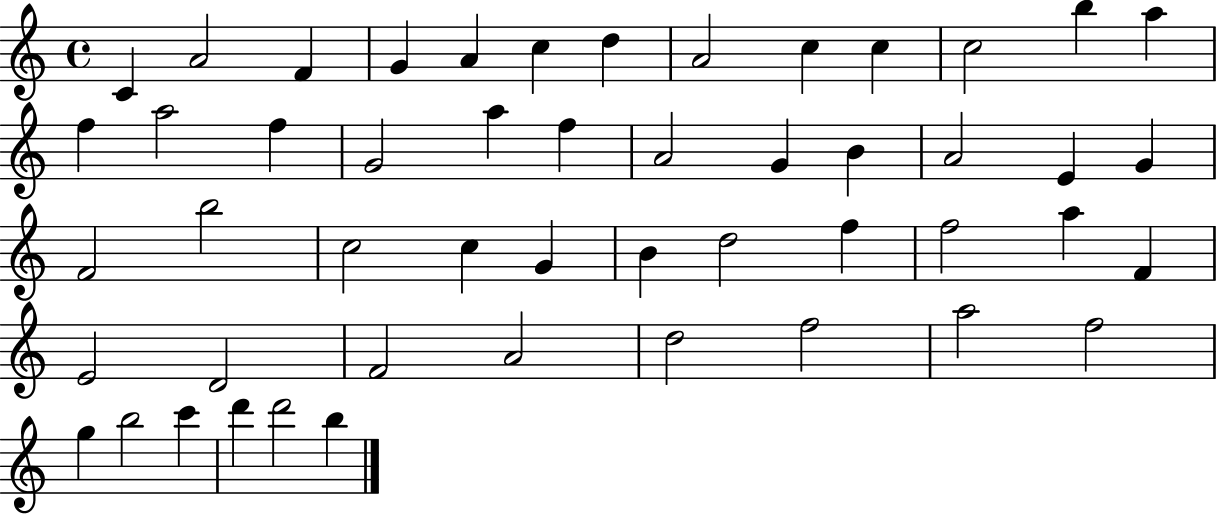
X:1
T:
M:C
L:1/8
K:C
C2 A4 F2 | G2 A2 c2 d2 | A4 c2 c2 | c4 b2 a2 |
f2 a4 f2 | G4 a2 f2 | A4 G2 B2 | A4 E2 G2 |
F4 b4 | c4 c2 G2 | B2 d4 f2 | f4 a2 F2 |
E4 D4 | F4 A4 | d4 f4 | a4 f4 |
g2 b4 c'2 | d'2 d'4 b2 |]